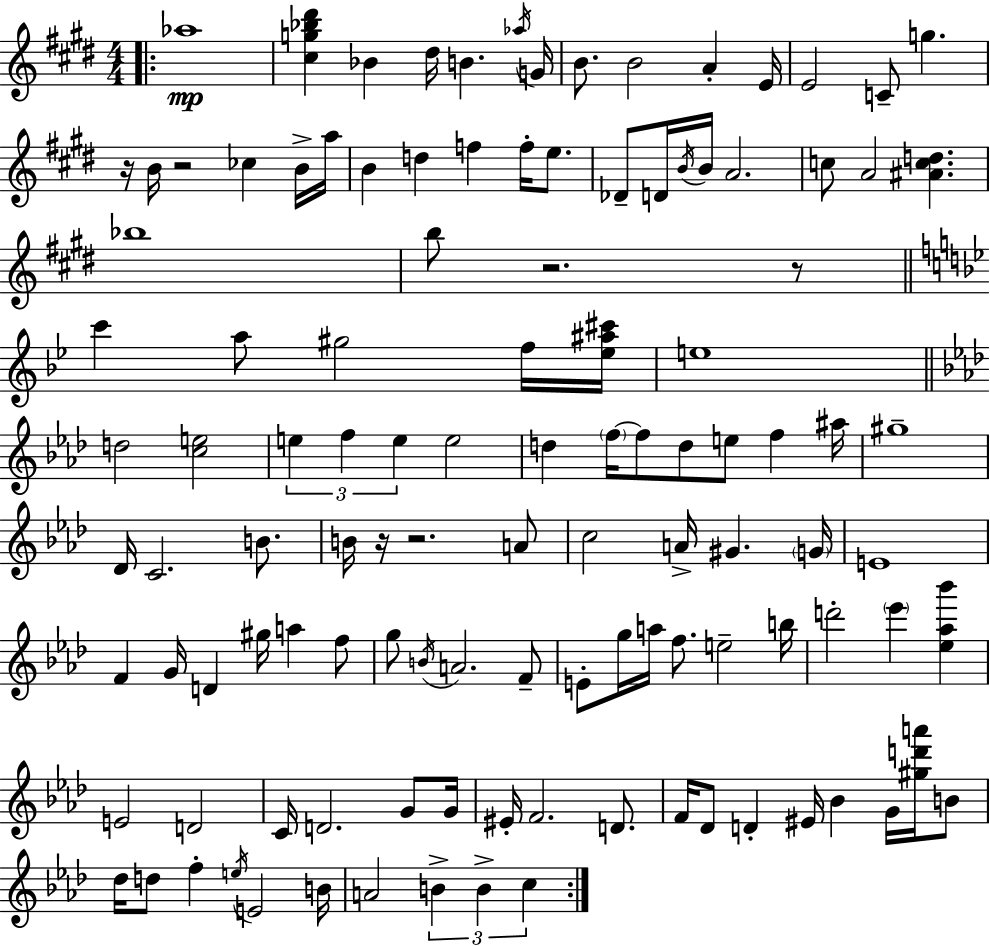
{
  \clef treble
  \numericTimeSignature
  \time 4/4
  \key e \major
  \repeat volta 2 { \bar ".|:" aes''1\mp | <cis'' g'' bes'' dis'''>4 bes'4 dis''16 b'4. \acciaccatura { aes''16 } g'16 | b'8. b'2 a'4-. e'16 | e'2 c'8-- g''4. | \break r16 b'16 r2 ces''4 b'16-> a''16 | b'4 d''4 f''4 f''16-. e''8. | des'8-- d'16 \acciaccatura { b'16 } b'16 a'2. | c''8 a'2 <ais' c'' d''>4. | \break bes''1 | b''8 r2. r8 | \bar "||" \break \key bes \major c'''4 a''8 gis''2 f''16 <ees'' ais'' cis'''>16 | e''1 | \bar "||" \break \key aes \major d''2 <c'' e''>2 | \tuplet 3/2 { e''4 f''4 e''4 } e''2 | d''4 \parenthesize f''16~ f''8 d''8 e''8 f''4 ais''16 | gis''1-- | \break des'16 c'2. b'8. | b'16 r16 r2. a'8 | c''2 a'16-> gis'4. \parenthesize g'16 | e'1 | \break f'4 g'16 d'4 gis''16 a''4 f''8 | g''8 \acciaccatura { b'16 } a'2. f'8-- | e'8-. g''16 a''16 f''8. e''2-- b''16 | d'''2-. \parenthesize ees'''4 <ees'' aes'' bes'''>4 | \break e'2 d'2 | c'16 d'2. g'8 g'16 | eis'16-. f'2. d'8. | f'16 des'8 d'4-. eis'16 bes'4 g'16 <gis'' d''' a'''>16 b'8 | \break des''16 d''8 f''4-. \acciaccatura { e''16 } e'2 b'16 | a'2 \tuplet 3/2 { b'4-> b'4-> c''4 } | }
}